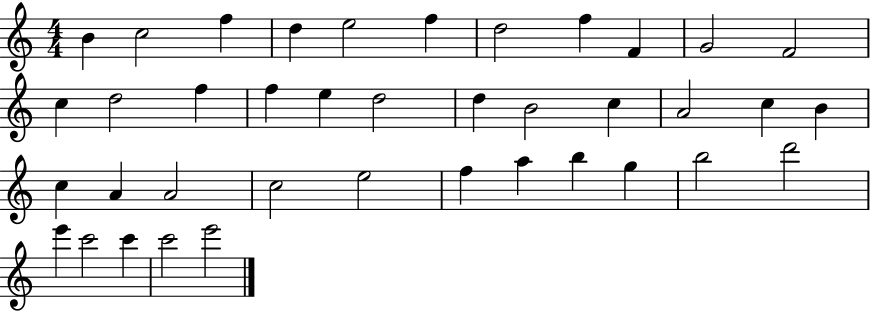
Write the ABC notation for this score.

X:1
T:
M:4/4
L:1/8
K:C
B2 c4 f2 | d2 e4 f2 | d4 f2 F2 | G4 F4 |
c2 d4 f2 | f2 e2 d4 | d2 B4 c2 | A4 c2 B2 |
c2 A2 A4 | c4 e4 | f2 a2 b2 g2 | b4 d'4 |
e'2 c'4 c'2 | c'4 e'4 |]